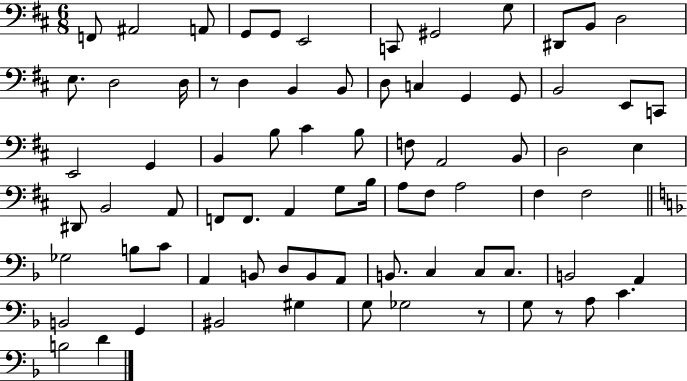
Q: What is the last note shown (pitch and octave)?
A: D4